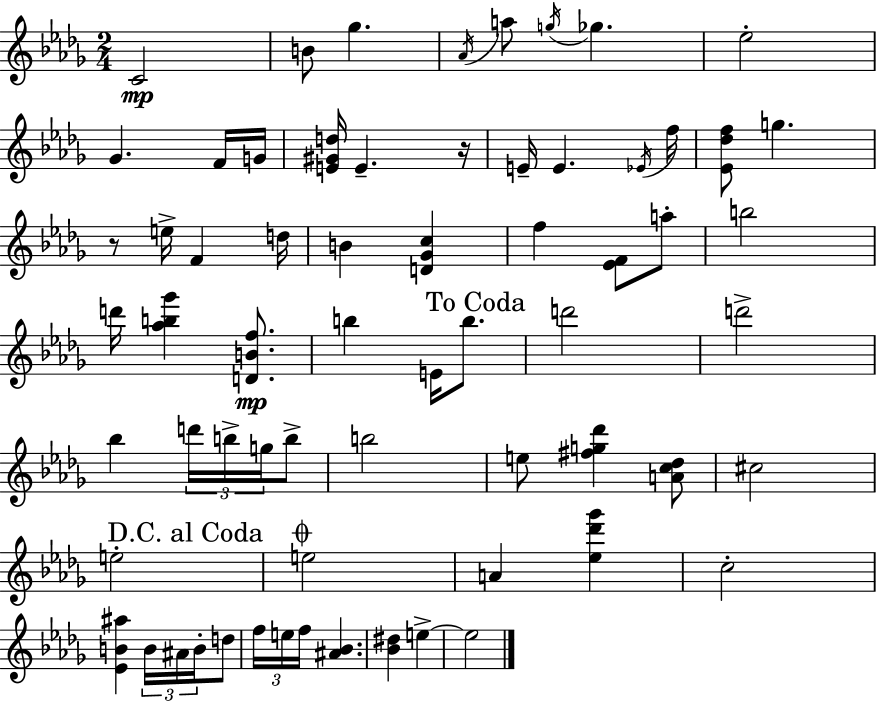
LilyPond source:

{
  \clef treble
  \numericTimeSignature
  \time 2/4
  \key bes \minor
  c'2\mp | b'8 ges''4. | \acciaccatura { aes'16 } a''8 \acciaccatura { g''16 } ges''4. | ees''2-. | \break ges'4. f'16 g'16 | <e' gis' d''>16 e'4.-- r16 | e'16-- e'4. \acciaccatura { ees'16 } f''16 | <ees' des'' f''>8 g''4. | \break r8 e''16-> f'4 d''16 | b'4 <d' ges' c''>4 | f''4 <ees' f'>8 a''8-. | b''2 | \break d'''16 <aes'' b'' ges'''>4 <d' b' f''>8.\mp | b''4 e'16 b''8. | \once \override Score.RehearsalMark.break-visibility = #begin-of-line-invisible \once \override Score.RehearsalMark.self-alignment-X = #RIGHT \mark "To Coda" d'''2 | d'''2-> | \break bes''4 \tuplet 3/2 { d'''16 b''16-> g''16 } b''8-> | b''2 | e''8 <fis'' g'' des'''>4 <a' c'' des''>8 | cis''2 | \break e''2-. | \once \override Score.RehearsalMark.break-visibility = #begin-of-line-invisible \once \override Score.RehearsalMark.self-alignment-X = #RIGHT \mark "D.C. al Coda" <>^\markup { \musicglyph "scripts.coda" } e''2 | a'4 <ees'' des''' ges'''>4 | c''2-. | \break <ees' b' ais''>4 \tuplet 3/2 { b'16 ais'16 b'16-. } d''8 | \tuplet 3/2 { f''16 e''16 f''16 } <ais' bes'>4. | <bes' dis''>4 e''4->~ | e''2 | \break \bar "|."
}